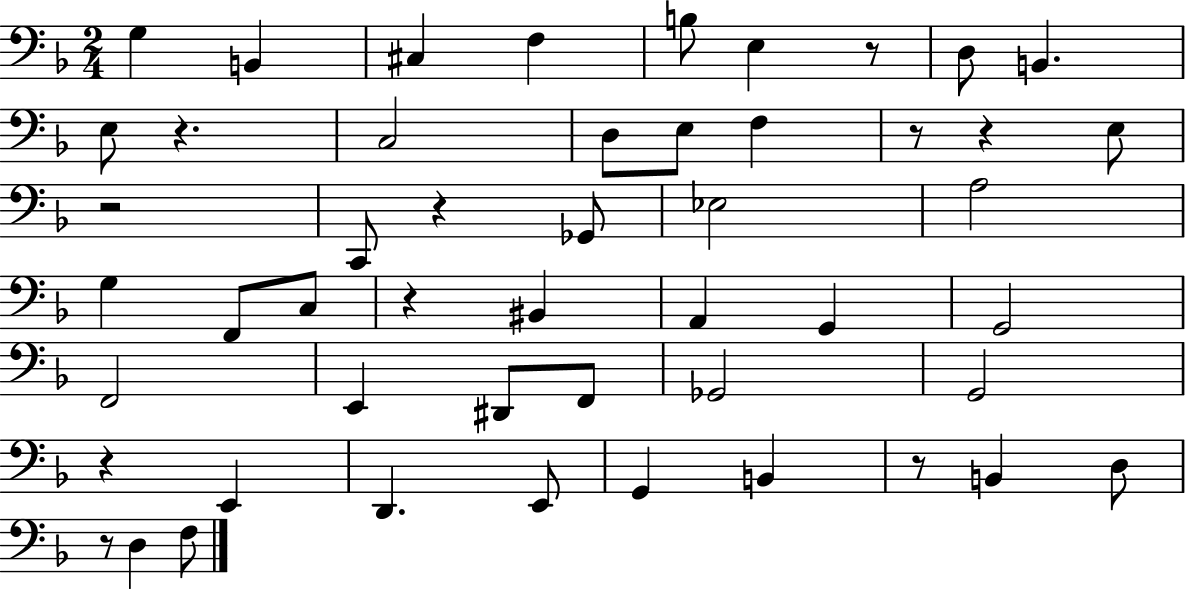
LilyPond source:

{
  \clef bass
  \numericTimeSignature
  \time 2/4
  \key f \major
  g4 b,4 | cis4 f4 | b8 e4 r8 | d8 b,4. | \break e8 r4. | c2 | d8 e8 f4 | r8 r4 e8 | \break r2 | c,8 r4 ges,8 | ees2 | a2 | \break g4 f,8 c8 | r4 bis,4 | a,4 g,4 | g,2 | \break f,2 | e,4 dis,8 f,8 | ges,2 | g,2 | \break r4 e,4 | d,4. e,8 | g,4 b,4 | r8 b,4 d8 | \break r8 d4 f8 | \bar "|."
}